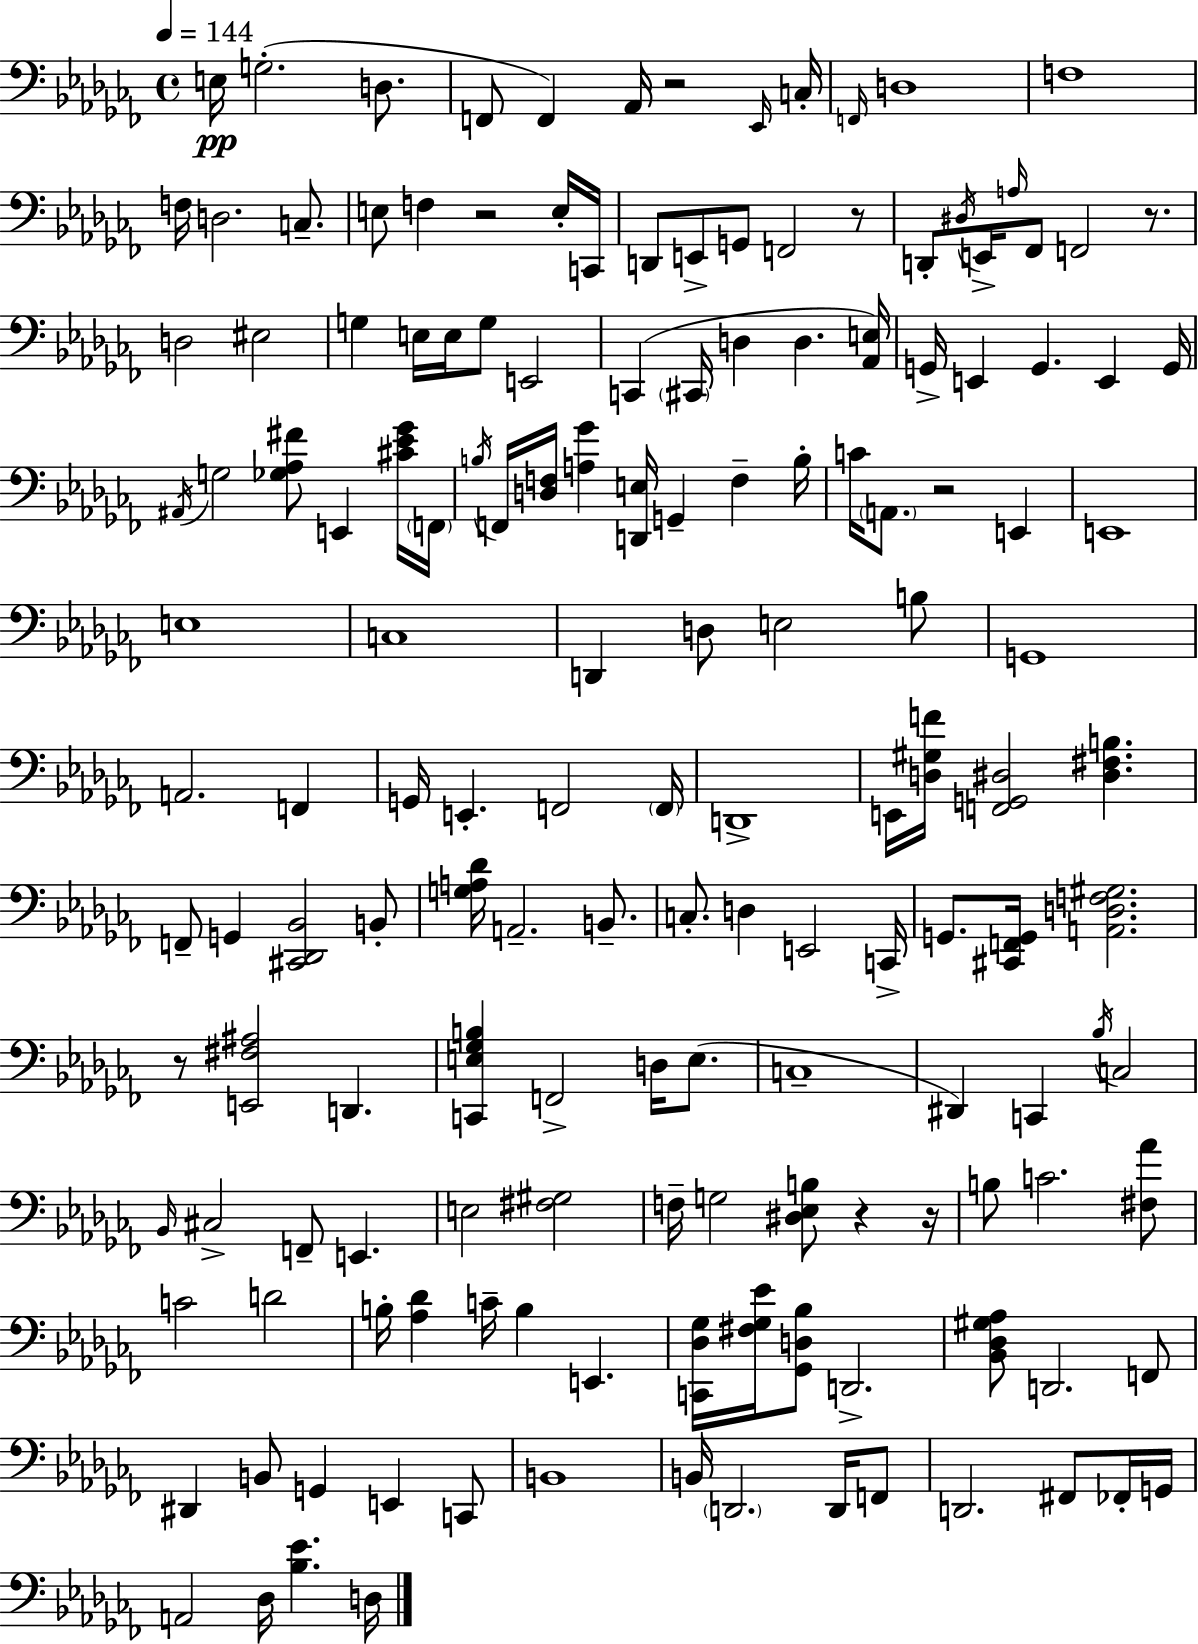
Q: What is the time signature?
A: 4/4